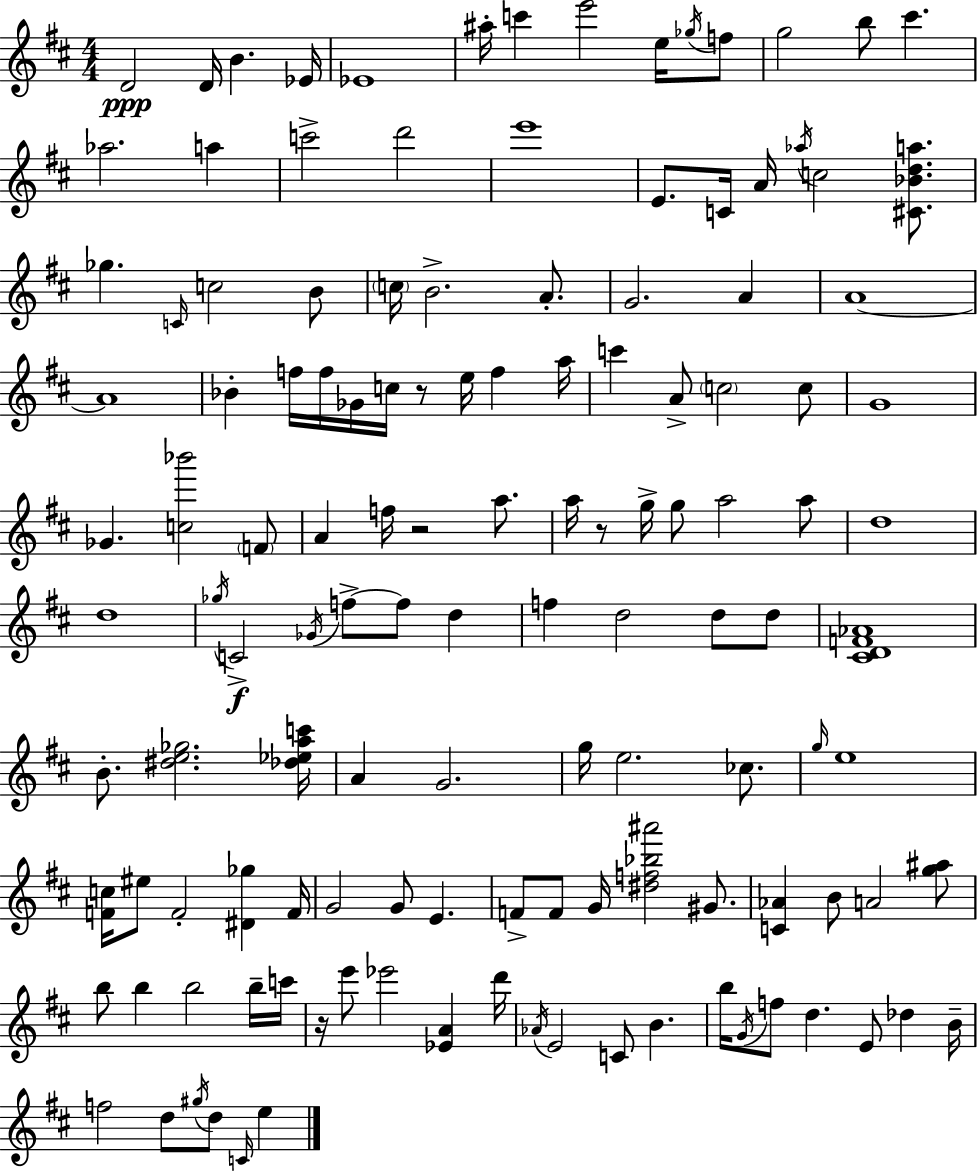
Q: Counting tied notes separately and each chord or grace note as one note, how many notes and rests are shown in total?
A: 130